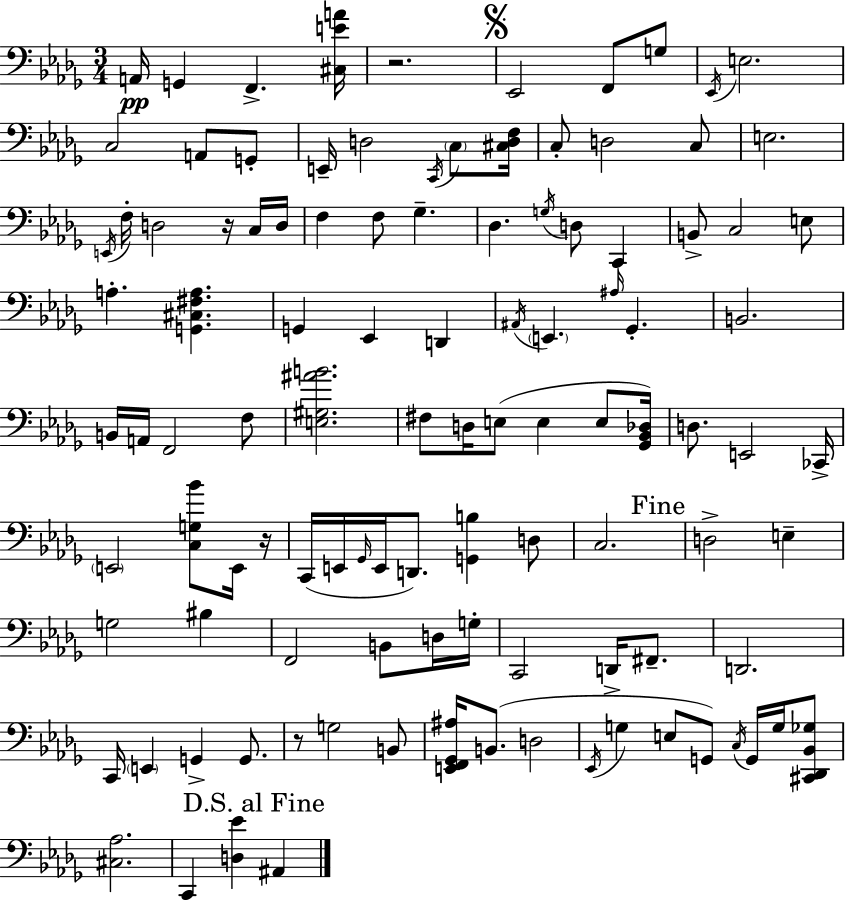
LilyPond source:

{
  \clef bass
  \numericTimeSignature
  \time 3/4
  \key bes \minor
  a,16\pp g,4 f,4.-> <cis e' a'>16 | r2. | \mark \markup { \musicglyph "scripts.segno" } ees,2 f,8 g8 | \acciaccatura { ees,16 } e2. | \break c2 a,8 g,8-. | e,16-- d2 \acciaccatura { c,16 } \parenthesize c8 <cis d f>16 | c8-. d2 c8 | e2. | \break \acciaccatura { e,16 } f16-. d2 r16 c16 d16 | f4 f8 ges4.-- | des4. \acciaccatura { g16 } d8 c,4 | b,8-> c2 e8 | \break a4.-. <g, cis fis a>4. | g,4 ees,4 d,4 | \acciaccatura { ais,16 } \parenthesize e,4. \grace { ais16 } ges,4.-. | b,2. | \break b,16 a,16 f,2 f8 | <e gis ais' b'>2. | fis8 d16 e8( e4 e8 <ges, bes, des>16) | d8. e,2 ces,16-> | \break \parenthesize e,2 <c g bes'>8 e,16 r16 | c,16( e,16 \grace { ges,16 } e,16 d,8.) <g, b>4 d8 | c2. | \once \override Score.RehearsalMark.break-visibility = #begin-of-line-invisible \once \override Score.RehearsalMark.self-alignment-X = #RIGHT \mark "Fine" d2-> e4-- | \break g2 bis4 | f,2 b,8 d16 g16-. | c,2 d,16-> fis,8.-- | d,2. | \break c,16 \parenthesize e,4 g,4-> g,8. | r8 g2 b,8 | <e, f, ges, ais>16 b,8.( d2 | \acciaccatura { ees,16 } g4 e8 g,8) \acciaccatura { c16 } g,16 g16 <cis, des, bes, ges>8 | \break <cis aes>2. | c,4 <d ees'>4 ais,4 | \once \override Score.RehearsalMark.break-visibility = #begin-of-line-invisible \once \override Score.RehearsalMark.self-alignment-X = #RIGHT \mark "D.S. al Fine" \bar "|."
}